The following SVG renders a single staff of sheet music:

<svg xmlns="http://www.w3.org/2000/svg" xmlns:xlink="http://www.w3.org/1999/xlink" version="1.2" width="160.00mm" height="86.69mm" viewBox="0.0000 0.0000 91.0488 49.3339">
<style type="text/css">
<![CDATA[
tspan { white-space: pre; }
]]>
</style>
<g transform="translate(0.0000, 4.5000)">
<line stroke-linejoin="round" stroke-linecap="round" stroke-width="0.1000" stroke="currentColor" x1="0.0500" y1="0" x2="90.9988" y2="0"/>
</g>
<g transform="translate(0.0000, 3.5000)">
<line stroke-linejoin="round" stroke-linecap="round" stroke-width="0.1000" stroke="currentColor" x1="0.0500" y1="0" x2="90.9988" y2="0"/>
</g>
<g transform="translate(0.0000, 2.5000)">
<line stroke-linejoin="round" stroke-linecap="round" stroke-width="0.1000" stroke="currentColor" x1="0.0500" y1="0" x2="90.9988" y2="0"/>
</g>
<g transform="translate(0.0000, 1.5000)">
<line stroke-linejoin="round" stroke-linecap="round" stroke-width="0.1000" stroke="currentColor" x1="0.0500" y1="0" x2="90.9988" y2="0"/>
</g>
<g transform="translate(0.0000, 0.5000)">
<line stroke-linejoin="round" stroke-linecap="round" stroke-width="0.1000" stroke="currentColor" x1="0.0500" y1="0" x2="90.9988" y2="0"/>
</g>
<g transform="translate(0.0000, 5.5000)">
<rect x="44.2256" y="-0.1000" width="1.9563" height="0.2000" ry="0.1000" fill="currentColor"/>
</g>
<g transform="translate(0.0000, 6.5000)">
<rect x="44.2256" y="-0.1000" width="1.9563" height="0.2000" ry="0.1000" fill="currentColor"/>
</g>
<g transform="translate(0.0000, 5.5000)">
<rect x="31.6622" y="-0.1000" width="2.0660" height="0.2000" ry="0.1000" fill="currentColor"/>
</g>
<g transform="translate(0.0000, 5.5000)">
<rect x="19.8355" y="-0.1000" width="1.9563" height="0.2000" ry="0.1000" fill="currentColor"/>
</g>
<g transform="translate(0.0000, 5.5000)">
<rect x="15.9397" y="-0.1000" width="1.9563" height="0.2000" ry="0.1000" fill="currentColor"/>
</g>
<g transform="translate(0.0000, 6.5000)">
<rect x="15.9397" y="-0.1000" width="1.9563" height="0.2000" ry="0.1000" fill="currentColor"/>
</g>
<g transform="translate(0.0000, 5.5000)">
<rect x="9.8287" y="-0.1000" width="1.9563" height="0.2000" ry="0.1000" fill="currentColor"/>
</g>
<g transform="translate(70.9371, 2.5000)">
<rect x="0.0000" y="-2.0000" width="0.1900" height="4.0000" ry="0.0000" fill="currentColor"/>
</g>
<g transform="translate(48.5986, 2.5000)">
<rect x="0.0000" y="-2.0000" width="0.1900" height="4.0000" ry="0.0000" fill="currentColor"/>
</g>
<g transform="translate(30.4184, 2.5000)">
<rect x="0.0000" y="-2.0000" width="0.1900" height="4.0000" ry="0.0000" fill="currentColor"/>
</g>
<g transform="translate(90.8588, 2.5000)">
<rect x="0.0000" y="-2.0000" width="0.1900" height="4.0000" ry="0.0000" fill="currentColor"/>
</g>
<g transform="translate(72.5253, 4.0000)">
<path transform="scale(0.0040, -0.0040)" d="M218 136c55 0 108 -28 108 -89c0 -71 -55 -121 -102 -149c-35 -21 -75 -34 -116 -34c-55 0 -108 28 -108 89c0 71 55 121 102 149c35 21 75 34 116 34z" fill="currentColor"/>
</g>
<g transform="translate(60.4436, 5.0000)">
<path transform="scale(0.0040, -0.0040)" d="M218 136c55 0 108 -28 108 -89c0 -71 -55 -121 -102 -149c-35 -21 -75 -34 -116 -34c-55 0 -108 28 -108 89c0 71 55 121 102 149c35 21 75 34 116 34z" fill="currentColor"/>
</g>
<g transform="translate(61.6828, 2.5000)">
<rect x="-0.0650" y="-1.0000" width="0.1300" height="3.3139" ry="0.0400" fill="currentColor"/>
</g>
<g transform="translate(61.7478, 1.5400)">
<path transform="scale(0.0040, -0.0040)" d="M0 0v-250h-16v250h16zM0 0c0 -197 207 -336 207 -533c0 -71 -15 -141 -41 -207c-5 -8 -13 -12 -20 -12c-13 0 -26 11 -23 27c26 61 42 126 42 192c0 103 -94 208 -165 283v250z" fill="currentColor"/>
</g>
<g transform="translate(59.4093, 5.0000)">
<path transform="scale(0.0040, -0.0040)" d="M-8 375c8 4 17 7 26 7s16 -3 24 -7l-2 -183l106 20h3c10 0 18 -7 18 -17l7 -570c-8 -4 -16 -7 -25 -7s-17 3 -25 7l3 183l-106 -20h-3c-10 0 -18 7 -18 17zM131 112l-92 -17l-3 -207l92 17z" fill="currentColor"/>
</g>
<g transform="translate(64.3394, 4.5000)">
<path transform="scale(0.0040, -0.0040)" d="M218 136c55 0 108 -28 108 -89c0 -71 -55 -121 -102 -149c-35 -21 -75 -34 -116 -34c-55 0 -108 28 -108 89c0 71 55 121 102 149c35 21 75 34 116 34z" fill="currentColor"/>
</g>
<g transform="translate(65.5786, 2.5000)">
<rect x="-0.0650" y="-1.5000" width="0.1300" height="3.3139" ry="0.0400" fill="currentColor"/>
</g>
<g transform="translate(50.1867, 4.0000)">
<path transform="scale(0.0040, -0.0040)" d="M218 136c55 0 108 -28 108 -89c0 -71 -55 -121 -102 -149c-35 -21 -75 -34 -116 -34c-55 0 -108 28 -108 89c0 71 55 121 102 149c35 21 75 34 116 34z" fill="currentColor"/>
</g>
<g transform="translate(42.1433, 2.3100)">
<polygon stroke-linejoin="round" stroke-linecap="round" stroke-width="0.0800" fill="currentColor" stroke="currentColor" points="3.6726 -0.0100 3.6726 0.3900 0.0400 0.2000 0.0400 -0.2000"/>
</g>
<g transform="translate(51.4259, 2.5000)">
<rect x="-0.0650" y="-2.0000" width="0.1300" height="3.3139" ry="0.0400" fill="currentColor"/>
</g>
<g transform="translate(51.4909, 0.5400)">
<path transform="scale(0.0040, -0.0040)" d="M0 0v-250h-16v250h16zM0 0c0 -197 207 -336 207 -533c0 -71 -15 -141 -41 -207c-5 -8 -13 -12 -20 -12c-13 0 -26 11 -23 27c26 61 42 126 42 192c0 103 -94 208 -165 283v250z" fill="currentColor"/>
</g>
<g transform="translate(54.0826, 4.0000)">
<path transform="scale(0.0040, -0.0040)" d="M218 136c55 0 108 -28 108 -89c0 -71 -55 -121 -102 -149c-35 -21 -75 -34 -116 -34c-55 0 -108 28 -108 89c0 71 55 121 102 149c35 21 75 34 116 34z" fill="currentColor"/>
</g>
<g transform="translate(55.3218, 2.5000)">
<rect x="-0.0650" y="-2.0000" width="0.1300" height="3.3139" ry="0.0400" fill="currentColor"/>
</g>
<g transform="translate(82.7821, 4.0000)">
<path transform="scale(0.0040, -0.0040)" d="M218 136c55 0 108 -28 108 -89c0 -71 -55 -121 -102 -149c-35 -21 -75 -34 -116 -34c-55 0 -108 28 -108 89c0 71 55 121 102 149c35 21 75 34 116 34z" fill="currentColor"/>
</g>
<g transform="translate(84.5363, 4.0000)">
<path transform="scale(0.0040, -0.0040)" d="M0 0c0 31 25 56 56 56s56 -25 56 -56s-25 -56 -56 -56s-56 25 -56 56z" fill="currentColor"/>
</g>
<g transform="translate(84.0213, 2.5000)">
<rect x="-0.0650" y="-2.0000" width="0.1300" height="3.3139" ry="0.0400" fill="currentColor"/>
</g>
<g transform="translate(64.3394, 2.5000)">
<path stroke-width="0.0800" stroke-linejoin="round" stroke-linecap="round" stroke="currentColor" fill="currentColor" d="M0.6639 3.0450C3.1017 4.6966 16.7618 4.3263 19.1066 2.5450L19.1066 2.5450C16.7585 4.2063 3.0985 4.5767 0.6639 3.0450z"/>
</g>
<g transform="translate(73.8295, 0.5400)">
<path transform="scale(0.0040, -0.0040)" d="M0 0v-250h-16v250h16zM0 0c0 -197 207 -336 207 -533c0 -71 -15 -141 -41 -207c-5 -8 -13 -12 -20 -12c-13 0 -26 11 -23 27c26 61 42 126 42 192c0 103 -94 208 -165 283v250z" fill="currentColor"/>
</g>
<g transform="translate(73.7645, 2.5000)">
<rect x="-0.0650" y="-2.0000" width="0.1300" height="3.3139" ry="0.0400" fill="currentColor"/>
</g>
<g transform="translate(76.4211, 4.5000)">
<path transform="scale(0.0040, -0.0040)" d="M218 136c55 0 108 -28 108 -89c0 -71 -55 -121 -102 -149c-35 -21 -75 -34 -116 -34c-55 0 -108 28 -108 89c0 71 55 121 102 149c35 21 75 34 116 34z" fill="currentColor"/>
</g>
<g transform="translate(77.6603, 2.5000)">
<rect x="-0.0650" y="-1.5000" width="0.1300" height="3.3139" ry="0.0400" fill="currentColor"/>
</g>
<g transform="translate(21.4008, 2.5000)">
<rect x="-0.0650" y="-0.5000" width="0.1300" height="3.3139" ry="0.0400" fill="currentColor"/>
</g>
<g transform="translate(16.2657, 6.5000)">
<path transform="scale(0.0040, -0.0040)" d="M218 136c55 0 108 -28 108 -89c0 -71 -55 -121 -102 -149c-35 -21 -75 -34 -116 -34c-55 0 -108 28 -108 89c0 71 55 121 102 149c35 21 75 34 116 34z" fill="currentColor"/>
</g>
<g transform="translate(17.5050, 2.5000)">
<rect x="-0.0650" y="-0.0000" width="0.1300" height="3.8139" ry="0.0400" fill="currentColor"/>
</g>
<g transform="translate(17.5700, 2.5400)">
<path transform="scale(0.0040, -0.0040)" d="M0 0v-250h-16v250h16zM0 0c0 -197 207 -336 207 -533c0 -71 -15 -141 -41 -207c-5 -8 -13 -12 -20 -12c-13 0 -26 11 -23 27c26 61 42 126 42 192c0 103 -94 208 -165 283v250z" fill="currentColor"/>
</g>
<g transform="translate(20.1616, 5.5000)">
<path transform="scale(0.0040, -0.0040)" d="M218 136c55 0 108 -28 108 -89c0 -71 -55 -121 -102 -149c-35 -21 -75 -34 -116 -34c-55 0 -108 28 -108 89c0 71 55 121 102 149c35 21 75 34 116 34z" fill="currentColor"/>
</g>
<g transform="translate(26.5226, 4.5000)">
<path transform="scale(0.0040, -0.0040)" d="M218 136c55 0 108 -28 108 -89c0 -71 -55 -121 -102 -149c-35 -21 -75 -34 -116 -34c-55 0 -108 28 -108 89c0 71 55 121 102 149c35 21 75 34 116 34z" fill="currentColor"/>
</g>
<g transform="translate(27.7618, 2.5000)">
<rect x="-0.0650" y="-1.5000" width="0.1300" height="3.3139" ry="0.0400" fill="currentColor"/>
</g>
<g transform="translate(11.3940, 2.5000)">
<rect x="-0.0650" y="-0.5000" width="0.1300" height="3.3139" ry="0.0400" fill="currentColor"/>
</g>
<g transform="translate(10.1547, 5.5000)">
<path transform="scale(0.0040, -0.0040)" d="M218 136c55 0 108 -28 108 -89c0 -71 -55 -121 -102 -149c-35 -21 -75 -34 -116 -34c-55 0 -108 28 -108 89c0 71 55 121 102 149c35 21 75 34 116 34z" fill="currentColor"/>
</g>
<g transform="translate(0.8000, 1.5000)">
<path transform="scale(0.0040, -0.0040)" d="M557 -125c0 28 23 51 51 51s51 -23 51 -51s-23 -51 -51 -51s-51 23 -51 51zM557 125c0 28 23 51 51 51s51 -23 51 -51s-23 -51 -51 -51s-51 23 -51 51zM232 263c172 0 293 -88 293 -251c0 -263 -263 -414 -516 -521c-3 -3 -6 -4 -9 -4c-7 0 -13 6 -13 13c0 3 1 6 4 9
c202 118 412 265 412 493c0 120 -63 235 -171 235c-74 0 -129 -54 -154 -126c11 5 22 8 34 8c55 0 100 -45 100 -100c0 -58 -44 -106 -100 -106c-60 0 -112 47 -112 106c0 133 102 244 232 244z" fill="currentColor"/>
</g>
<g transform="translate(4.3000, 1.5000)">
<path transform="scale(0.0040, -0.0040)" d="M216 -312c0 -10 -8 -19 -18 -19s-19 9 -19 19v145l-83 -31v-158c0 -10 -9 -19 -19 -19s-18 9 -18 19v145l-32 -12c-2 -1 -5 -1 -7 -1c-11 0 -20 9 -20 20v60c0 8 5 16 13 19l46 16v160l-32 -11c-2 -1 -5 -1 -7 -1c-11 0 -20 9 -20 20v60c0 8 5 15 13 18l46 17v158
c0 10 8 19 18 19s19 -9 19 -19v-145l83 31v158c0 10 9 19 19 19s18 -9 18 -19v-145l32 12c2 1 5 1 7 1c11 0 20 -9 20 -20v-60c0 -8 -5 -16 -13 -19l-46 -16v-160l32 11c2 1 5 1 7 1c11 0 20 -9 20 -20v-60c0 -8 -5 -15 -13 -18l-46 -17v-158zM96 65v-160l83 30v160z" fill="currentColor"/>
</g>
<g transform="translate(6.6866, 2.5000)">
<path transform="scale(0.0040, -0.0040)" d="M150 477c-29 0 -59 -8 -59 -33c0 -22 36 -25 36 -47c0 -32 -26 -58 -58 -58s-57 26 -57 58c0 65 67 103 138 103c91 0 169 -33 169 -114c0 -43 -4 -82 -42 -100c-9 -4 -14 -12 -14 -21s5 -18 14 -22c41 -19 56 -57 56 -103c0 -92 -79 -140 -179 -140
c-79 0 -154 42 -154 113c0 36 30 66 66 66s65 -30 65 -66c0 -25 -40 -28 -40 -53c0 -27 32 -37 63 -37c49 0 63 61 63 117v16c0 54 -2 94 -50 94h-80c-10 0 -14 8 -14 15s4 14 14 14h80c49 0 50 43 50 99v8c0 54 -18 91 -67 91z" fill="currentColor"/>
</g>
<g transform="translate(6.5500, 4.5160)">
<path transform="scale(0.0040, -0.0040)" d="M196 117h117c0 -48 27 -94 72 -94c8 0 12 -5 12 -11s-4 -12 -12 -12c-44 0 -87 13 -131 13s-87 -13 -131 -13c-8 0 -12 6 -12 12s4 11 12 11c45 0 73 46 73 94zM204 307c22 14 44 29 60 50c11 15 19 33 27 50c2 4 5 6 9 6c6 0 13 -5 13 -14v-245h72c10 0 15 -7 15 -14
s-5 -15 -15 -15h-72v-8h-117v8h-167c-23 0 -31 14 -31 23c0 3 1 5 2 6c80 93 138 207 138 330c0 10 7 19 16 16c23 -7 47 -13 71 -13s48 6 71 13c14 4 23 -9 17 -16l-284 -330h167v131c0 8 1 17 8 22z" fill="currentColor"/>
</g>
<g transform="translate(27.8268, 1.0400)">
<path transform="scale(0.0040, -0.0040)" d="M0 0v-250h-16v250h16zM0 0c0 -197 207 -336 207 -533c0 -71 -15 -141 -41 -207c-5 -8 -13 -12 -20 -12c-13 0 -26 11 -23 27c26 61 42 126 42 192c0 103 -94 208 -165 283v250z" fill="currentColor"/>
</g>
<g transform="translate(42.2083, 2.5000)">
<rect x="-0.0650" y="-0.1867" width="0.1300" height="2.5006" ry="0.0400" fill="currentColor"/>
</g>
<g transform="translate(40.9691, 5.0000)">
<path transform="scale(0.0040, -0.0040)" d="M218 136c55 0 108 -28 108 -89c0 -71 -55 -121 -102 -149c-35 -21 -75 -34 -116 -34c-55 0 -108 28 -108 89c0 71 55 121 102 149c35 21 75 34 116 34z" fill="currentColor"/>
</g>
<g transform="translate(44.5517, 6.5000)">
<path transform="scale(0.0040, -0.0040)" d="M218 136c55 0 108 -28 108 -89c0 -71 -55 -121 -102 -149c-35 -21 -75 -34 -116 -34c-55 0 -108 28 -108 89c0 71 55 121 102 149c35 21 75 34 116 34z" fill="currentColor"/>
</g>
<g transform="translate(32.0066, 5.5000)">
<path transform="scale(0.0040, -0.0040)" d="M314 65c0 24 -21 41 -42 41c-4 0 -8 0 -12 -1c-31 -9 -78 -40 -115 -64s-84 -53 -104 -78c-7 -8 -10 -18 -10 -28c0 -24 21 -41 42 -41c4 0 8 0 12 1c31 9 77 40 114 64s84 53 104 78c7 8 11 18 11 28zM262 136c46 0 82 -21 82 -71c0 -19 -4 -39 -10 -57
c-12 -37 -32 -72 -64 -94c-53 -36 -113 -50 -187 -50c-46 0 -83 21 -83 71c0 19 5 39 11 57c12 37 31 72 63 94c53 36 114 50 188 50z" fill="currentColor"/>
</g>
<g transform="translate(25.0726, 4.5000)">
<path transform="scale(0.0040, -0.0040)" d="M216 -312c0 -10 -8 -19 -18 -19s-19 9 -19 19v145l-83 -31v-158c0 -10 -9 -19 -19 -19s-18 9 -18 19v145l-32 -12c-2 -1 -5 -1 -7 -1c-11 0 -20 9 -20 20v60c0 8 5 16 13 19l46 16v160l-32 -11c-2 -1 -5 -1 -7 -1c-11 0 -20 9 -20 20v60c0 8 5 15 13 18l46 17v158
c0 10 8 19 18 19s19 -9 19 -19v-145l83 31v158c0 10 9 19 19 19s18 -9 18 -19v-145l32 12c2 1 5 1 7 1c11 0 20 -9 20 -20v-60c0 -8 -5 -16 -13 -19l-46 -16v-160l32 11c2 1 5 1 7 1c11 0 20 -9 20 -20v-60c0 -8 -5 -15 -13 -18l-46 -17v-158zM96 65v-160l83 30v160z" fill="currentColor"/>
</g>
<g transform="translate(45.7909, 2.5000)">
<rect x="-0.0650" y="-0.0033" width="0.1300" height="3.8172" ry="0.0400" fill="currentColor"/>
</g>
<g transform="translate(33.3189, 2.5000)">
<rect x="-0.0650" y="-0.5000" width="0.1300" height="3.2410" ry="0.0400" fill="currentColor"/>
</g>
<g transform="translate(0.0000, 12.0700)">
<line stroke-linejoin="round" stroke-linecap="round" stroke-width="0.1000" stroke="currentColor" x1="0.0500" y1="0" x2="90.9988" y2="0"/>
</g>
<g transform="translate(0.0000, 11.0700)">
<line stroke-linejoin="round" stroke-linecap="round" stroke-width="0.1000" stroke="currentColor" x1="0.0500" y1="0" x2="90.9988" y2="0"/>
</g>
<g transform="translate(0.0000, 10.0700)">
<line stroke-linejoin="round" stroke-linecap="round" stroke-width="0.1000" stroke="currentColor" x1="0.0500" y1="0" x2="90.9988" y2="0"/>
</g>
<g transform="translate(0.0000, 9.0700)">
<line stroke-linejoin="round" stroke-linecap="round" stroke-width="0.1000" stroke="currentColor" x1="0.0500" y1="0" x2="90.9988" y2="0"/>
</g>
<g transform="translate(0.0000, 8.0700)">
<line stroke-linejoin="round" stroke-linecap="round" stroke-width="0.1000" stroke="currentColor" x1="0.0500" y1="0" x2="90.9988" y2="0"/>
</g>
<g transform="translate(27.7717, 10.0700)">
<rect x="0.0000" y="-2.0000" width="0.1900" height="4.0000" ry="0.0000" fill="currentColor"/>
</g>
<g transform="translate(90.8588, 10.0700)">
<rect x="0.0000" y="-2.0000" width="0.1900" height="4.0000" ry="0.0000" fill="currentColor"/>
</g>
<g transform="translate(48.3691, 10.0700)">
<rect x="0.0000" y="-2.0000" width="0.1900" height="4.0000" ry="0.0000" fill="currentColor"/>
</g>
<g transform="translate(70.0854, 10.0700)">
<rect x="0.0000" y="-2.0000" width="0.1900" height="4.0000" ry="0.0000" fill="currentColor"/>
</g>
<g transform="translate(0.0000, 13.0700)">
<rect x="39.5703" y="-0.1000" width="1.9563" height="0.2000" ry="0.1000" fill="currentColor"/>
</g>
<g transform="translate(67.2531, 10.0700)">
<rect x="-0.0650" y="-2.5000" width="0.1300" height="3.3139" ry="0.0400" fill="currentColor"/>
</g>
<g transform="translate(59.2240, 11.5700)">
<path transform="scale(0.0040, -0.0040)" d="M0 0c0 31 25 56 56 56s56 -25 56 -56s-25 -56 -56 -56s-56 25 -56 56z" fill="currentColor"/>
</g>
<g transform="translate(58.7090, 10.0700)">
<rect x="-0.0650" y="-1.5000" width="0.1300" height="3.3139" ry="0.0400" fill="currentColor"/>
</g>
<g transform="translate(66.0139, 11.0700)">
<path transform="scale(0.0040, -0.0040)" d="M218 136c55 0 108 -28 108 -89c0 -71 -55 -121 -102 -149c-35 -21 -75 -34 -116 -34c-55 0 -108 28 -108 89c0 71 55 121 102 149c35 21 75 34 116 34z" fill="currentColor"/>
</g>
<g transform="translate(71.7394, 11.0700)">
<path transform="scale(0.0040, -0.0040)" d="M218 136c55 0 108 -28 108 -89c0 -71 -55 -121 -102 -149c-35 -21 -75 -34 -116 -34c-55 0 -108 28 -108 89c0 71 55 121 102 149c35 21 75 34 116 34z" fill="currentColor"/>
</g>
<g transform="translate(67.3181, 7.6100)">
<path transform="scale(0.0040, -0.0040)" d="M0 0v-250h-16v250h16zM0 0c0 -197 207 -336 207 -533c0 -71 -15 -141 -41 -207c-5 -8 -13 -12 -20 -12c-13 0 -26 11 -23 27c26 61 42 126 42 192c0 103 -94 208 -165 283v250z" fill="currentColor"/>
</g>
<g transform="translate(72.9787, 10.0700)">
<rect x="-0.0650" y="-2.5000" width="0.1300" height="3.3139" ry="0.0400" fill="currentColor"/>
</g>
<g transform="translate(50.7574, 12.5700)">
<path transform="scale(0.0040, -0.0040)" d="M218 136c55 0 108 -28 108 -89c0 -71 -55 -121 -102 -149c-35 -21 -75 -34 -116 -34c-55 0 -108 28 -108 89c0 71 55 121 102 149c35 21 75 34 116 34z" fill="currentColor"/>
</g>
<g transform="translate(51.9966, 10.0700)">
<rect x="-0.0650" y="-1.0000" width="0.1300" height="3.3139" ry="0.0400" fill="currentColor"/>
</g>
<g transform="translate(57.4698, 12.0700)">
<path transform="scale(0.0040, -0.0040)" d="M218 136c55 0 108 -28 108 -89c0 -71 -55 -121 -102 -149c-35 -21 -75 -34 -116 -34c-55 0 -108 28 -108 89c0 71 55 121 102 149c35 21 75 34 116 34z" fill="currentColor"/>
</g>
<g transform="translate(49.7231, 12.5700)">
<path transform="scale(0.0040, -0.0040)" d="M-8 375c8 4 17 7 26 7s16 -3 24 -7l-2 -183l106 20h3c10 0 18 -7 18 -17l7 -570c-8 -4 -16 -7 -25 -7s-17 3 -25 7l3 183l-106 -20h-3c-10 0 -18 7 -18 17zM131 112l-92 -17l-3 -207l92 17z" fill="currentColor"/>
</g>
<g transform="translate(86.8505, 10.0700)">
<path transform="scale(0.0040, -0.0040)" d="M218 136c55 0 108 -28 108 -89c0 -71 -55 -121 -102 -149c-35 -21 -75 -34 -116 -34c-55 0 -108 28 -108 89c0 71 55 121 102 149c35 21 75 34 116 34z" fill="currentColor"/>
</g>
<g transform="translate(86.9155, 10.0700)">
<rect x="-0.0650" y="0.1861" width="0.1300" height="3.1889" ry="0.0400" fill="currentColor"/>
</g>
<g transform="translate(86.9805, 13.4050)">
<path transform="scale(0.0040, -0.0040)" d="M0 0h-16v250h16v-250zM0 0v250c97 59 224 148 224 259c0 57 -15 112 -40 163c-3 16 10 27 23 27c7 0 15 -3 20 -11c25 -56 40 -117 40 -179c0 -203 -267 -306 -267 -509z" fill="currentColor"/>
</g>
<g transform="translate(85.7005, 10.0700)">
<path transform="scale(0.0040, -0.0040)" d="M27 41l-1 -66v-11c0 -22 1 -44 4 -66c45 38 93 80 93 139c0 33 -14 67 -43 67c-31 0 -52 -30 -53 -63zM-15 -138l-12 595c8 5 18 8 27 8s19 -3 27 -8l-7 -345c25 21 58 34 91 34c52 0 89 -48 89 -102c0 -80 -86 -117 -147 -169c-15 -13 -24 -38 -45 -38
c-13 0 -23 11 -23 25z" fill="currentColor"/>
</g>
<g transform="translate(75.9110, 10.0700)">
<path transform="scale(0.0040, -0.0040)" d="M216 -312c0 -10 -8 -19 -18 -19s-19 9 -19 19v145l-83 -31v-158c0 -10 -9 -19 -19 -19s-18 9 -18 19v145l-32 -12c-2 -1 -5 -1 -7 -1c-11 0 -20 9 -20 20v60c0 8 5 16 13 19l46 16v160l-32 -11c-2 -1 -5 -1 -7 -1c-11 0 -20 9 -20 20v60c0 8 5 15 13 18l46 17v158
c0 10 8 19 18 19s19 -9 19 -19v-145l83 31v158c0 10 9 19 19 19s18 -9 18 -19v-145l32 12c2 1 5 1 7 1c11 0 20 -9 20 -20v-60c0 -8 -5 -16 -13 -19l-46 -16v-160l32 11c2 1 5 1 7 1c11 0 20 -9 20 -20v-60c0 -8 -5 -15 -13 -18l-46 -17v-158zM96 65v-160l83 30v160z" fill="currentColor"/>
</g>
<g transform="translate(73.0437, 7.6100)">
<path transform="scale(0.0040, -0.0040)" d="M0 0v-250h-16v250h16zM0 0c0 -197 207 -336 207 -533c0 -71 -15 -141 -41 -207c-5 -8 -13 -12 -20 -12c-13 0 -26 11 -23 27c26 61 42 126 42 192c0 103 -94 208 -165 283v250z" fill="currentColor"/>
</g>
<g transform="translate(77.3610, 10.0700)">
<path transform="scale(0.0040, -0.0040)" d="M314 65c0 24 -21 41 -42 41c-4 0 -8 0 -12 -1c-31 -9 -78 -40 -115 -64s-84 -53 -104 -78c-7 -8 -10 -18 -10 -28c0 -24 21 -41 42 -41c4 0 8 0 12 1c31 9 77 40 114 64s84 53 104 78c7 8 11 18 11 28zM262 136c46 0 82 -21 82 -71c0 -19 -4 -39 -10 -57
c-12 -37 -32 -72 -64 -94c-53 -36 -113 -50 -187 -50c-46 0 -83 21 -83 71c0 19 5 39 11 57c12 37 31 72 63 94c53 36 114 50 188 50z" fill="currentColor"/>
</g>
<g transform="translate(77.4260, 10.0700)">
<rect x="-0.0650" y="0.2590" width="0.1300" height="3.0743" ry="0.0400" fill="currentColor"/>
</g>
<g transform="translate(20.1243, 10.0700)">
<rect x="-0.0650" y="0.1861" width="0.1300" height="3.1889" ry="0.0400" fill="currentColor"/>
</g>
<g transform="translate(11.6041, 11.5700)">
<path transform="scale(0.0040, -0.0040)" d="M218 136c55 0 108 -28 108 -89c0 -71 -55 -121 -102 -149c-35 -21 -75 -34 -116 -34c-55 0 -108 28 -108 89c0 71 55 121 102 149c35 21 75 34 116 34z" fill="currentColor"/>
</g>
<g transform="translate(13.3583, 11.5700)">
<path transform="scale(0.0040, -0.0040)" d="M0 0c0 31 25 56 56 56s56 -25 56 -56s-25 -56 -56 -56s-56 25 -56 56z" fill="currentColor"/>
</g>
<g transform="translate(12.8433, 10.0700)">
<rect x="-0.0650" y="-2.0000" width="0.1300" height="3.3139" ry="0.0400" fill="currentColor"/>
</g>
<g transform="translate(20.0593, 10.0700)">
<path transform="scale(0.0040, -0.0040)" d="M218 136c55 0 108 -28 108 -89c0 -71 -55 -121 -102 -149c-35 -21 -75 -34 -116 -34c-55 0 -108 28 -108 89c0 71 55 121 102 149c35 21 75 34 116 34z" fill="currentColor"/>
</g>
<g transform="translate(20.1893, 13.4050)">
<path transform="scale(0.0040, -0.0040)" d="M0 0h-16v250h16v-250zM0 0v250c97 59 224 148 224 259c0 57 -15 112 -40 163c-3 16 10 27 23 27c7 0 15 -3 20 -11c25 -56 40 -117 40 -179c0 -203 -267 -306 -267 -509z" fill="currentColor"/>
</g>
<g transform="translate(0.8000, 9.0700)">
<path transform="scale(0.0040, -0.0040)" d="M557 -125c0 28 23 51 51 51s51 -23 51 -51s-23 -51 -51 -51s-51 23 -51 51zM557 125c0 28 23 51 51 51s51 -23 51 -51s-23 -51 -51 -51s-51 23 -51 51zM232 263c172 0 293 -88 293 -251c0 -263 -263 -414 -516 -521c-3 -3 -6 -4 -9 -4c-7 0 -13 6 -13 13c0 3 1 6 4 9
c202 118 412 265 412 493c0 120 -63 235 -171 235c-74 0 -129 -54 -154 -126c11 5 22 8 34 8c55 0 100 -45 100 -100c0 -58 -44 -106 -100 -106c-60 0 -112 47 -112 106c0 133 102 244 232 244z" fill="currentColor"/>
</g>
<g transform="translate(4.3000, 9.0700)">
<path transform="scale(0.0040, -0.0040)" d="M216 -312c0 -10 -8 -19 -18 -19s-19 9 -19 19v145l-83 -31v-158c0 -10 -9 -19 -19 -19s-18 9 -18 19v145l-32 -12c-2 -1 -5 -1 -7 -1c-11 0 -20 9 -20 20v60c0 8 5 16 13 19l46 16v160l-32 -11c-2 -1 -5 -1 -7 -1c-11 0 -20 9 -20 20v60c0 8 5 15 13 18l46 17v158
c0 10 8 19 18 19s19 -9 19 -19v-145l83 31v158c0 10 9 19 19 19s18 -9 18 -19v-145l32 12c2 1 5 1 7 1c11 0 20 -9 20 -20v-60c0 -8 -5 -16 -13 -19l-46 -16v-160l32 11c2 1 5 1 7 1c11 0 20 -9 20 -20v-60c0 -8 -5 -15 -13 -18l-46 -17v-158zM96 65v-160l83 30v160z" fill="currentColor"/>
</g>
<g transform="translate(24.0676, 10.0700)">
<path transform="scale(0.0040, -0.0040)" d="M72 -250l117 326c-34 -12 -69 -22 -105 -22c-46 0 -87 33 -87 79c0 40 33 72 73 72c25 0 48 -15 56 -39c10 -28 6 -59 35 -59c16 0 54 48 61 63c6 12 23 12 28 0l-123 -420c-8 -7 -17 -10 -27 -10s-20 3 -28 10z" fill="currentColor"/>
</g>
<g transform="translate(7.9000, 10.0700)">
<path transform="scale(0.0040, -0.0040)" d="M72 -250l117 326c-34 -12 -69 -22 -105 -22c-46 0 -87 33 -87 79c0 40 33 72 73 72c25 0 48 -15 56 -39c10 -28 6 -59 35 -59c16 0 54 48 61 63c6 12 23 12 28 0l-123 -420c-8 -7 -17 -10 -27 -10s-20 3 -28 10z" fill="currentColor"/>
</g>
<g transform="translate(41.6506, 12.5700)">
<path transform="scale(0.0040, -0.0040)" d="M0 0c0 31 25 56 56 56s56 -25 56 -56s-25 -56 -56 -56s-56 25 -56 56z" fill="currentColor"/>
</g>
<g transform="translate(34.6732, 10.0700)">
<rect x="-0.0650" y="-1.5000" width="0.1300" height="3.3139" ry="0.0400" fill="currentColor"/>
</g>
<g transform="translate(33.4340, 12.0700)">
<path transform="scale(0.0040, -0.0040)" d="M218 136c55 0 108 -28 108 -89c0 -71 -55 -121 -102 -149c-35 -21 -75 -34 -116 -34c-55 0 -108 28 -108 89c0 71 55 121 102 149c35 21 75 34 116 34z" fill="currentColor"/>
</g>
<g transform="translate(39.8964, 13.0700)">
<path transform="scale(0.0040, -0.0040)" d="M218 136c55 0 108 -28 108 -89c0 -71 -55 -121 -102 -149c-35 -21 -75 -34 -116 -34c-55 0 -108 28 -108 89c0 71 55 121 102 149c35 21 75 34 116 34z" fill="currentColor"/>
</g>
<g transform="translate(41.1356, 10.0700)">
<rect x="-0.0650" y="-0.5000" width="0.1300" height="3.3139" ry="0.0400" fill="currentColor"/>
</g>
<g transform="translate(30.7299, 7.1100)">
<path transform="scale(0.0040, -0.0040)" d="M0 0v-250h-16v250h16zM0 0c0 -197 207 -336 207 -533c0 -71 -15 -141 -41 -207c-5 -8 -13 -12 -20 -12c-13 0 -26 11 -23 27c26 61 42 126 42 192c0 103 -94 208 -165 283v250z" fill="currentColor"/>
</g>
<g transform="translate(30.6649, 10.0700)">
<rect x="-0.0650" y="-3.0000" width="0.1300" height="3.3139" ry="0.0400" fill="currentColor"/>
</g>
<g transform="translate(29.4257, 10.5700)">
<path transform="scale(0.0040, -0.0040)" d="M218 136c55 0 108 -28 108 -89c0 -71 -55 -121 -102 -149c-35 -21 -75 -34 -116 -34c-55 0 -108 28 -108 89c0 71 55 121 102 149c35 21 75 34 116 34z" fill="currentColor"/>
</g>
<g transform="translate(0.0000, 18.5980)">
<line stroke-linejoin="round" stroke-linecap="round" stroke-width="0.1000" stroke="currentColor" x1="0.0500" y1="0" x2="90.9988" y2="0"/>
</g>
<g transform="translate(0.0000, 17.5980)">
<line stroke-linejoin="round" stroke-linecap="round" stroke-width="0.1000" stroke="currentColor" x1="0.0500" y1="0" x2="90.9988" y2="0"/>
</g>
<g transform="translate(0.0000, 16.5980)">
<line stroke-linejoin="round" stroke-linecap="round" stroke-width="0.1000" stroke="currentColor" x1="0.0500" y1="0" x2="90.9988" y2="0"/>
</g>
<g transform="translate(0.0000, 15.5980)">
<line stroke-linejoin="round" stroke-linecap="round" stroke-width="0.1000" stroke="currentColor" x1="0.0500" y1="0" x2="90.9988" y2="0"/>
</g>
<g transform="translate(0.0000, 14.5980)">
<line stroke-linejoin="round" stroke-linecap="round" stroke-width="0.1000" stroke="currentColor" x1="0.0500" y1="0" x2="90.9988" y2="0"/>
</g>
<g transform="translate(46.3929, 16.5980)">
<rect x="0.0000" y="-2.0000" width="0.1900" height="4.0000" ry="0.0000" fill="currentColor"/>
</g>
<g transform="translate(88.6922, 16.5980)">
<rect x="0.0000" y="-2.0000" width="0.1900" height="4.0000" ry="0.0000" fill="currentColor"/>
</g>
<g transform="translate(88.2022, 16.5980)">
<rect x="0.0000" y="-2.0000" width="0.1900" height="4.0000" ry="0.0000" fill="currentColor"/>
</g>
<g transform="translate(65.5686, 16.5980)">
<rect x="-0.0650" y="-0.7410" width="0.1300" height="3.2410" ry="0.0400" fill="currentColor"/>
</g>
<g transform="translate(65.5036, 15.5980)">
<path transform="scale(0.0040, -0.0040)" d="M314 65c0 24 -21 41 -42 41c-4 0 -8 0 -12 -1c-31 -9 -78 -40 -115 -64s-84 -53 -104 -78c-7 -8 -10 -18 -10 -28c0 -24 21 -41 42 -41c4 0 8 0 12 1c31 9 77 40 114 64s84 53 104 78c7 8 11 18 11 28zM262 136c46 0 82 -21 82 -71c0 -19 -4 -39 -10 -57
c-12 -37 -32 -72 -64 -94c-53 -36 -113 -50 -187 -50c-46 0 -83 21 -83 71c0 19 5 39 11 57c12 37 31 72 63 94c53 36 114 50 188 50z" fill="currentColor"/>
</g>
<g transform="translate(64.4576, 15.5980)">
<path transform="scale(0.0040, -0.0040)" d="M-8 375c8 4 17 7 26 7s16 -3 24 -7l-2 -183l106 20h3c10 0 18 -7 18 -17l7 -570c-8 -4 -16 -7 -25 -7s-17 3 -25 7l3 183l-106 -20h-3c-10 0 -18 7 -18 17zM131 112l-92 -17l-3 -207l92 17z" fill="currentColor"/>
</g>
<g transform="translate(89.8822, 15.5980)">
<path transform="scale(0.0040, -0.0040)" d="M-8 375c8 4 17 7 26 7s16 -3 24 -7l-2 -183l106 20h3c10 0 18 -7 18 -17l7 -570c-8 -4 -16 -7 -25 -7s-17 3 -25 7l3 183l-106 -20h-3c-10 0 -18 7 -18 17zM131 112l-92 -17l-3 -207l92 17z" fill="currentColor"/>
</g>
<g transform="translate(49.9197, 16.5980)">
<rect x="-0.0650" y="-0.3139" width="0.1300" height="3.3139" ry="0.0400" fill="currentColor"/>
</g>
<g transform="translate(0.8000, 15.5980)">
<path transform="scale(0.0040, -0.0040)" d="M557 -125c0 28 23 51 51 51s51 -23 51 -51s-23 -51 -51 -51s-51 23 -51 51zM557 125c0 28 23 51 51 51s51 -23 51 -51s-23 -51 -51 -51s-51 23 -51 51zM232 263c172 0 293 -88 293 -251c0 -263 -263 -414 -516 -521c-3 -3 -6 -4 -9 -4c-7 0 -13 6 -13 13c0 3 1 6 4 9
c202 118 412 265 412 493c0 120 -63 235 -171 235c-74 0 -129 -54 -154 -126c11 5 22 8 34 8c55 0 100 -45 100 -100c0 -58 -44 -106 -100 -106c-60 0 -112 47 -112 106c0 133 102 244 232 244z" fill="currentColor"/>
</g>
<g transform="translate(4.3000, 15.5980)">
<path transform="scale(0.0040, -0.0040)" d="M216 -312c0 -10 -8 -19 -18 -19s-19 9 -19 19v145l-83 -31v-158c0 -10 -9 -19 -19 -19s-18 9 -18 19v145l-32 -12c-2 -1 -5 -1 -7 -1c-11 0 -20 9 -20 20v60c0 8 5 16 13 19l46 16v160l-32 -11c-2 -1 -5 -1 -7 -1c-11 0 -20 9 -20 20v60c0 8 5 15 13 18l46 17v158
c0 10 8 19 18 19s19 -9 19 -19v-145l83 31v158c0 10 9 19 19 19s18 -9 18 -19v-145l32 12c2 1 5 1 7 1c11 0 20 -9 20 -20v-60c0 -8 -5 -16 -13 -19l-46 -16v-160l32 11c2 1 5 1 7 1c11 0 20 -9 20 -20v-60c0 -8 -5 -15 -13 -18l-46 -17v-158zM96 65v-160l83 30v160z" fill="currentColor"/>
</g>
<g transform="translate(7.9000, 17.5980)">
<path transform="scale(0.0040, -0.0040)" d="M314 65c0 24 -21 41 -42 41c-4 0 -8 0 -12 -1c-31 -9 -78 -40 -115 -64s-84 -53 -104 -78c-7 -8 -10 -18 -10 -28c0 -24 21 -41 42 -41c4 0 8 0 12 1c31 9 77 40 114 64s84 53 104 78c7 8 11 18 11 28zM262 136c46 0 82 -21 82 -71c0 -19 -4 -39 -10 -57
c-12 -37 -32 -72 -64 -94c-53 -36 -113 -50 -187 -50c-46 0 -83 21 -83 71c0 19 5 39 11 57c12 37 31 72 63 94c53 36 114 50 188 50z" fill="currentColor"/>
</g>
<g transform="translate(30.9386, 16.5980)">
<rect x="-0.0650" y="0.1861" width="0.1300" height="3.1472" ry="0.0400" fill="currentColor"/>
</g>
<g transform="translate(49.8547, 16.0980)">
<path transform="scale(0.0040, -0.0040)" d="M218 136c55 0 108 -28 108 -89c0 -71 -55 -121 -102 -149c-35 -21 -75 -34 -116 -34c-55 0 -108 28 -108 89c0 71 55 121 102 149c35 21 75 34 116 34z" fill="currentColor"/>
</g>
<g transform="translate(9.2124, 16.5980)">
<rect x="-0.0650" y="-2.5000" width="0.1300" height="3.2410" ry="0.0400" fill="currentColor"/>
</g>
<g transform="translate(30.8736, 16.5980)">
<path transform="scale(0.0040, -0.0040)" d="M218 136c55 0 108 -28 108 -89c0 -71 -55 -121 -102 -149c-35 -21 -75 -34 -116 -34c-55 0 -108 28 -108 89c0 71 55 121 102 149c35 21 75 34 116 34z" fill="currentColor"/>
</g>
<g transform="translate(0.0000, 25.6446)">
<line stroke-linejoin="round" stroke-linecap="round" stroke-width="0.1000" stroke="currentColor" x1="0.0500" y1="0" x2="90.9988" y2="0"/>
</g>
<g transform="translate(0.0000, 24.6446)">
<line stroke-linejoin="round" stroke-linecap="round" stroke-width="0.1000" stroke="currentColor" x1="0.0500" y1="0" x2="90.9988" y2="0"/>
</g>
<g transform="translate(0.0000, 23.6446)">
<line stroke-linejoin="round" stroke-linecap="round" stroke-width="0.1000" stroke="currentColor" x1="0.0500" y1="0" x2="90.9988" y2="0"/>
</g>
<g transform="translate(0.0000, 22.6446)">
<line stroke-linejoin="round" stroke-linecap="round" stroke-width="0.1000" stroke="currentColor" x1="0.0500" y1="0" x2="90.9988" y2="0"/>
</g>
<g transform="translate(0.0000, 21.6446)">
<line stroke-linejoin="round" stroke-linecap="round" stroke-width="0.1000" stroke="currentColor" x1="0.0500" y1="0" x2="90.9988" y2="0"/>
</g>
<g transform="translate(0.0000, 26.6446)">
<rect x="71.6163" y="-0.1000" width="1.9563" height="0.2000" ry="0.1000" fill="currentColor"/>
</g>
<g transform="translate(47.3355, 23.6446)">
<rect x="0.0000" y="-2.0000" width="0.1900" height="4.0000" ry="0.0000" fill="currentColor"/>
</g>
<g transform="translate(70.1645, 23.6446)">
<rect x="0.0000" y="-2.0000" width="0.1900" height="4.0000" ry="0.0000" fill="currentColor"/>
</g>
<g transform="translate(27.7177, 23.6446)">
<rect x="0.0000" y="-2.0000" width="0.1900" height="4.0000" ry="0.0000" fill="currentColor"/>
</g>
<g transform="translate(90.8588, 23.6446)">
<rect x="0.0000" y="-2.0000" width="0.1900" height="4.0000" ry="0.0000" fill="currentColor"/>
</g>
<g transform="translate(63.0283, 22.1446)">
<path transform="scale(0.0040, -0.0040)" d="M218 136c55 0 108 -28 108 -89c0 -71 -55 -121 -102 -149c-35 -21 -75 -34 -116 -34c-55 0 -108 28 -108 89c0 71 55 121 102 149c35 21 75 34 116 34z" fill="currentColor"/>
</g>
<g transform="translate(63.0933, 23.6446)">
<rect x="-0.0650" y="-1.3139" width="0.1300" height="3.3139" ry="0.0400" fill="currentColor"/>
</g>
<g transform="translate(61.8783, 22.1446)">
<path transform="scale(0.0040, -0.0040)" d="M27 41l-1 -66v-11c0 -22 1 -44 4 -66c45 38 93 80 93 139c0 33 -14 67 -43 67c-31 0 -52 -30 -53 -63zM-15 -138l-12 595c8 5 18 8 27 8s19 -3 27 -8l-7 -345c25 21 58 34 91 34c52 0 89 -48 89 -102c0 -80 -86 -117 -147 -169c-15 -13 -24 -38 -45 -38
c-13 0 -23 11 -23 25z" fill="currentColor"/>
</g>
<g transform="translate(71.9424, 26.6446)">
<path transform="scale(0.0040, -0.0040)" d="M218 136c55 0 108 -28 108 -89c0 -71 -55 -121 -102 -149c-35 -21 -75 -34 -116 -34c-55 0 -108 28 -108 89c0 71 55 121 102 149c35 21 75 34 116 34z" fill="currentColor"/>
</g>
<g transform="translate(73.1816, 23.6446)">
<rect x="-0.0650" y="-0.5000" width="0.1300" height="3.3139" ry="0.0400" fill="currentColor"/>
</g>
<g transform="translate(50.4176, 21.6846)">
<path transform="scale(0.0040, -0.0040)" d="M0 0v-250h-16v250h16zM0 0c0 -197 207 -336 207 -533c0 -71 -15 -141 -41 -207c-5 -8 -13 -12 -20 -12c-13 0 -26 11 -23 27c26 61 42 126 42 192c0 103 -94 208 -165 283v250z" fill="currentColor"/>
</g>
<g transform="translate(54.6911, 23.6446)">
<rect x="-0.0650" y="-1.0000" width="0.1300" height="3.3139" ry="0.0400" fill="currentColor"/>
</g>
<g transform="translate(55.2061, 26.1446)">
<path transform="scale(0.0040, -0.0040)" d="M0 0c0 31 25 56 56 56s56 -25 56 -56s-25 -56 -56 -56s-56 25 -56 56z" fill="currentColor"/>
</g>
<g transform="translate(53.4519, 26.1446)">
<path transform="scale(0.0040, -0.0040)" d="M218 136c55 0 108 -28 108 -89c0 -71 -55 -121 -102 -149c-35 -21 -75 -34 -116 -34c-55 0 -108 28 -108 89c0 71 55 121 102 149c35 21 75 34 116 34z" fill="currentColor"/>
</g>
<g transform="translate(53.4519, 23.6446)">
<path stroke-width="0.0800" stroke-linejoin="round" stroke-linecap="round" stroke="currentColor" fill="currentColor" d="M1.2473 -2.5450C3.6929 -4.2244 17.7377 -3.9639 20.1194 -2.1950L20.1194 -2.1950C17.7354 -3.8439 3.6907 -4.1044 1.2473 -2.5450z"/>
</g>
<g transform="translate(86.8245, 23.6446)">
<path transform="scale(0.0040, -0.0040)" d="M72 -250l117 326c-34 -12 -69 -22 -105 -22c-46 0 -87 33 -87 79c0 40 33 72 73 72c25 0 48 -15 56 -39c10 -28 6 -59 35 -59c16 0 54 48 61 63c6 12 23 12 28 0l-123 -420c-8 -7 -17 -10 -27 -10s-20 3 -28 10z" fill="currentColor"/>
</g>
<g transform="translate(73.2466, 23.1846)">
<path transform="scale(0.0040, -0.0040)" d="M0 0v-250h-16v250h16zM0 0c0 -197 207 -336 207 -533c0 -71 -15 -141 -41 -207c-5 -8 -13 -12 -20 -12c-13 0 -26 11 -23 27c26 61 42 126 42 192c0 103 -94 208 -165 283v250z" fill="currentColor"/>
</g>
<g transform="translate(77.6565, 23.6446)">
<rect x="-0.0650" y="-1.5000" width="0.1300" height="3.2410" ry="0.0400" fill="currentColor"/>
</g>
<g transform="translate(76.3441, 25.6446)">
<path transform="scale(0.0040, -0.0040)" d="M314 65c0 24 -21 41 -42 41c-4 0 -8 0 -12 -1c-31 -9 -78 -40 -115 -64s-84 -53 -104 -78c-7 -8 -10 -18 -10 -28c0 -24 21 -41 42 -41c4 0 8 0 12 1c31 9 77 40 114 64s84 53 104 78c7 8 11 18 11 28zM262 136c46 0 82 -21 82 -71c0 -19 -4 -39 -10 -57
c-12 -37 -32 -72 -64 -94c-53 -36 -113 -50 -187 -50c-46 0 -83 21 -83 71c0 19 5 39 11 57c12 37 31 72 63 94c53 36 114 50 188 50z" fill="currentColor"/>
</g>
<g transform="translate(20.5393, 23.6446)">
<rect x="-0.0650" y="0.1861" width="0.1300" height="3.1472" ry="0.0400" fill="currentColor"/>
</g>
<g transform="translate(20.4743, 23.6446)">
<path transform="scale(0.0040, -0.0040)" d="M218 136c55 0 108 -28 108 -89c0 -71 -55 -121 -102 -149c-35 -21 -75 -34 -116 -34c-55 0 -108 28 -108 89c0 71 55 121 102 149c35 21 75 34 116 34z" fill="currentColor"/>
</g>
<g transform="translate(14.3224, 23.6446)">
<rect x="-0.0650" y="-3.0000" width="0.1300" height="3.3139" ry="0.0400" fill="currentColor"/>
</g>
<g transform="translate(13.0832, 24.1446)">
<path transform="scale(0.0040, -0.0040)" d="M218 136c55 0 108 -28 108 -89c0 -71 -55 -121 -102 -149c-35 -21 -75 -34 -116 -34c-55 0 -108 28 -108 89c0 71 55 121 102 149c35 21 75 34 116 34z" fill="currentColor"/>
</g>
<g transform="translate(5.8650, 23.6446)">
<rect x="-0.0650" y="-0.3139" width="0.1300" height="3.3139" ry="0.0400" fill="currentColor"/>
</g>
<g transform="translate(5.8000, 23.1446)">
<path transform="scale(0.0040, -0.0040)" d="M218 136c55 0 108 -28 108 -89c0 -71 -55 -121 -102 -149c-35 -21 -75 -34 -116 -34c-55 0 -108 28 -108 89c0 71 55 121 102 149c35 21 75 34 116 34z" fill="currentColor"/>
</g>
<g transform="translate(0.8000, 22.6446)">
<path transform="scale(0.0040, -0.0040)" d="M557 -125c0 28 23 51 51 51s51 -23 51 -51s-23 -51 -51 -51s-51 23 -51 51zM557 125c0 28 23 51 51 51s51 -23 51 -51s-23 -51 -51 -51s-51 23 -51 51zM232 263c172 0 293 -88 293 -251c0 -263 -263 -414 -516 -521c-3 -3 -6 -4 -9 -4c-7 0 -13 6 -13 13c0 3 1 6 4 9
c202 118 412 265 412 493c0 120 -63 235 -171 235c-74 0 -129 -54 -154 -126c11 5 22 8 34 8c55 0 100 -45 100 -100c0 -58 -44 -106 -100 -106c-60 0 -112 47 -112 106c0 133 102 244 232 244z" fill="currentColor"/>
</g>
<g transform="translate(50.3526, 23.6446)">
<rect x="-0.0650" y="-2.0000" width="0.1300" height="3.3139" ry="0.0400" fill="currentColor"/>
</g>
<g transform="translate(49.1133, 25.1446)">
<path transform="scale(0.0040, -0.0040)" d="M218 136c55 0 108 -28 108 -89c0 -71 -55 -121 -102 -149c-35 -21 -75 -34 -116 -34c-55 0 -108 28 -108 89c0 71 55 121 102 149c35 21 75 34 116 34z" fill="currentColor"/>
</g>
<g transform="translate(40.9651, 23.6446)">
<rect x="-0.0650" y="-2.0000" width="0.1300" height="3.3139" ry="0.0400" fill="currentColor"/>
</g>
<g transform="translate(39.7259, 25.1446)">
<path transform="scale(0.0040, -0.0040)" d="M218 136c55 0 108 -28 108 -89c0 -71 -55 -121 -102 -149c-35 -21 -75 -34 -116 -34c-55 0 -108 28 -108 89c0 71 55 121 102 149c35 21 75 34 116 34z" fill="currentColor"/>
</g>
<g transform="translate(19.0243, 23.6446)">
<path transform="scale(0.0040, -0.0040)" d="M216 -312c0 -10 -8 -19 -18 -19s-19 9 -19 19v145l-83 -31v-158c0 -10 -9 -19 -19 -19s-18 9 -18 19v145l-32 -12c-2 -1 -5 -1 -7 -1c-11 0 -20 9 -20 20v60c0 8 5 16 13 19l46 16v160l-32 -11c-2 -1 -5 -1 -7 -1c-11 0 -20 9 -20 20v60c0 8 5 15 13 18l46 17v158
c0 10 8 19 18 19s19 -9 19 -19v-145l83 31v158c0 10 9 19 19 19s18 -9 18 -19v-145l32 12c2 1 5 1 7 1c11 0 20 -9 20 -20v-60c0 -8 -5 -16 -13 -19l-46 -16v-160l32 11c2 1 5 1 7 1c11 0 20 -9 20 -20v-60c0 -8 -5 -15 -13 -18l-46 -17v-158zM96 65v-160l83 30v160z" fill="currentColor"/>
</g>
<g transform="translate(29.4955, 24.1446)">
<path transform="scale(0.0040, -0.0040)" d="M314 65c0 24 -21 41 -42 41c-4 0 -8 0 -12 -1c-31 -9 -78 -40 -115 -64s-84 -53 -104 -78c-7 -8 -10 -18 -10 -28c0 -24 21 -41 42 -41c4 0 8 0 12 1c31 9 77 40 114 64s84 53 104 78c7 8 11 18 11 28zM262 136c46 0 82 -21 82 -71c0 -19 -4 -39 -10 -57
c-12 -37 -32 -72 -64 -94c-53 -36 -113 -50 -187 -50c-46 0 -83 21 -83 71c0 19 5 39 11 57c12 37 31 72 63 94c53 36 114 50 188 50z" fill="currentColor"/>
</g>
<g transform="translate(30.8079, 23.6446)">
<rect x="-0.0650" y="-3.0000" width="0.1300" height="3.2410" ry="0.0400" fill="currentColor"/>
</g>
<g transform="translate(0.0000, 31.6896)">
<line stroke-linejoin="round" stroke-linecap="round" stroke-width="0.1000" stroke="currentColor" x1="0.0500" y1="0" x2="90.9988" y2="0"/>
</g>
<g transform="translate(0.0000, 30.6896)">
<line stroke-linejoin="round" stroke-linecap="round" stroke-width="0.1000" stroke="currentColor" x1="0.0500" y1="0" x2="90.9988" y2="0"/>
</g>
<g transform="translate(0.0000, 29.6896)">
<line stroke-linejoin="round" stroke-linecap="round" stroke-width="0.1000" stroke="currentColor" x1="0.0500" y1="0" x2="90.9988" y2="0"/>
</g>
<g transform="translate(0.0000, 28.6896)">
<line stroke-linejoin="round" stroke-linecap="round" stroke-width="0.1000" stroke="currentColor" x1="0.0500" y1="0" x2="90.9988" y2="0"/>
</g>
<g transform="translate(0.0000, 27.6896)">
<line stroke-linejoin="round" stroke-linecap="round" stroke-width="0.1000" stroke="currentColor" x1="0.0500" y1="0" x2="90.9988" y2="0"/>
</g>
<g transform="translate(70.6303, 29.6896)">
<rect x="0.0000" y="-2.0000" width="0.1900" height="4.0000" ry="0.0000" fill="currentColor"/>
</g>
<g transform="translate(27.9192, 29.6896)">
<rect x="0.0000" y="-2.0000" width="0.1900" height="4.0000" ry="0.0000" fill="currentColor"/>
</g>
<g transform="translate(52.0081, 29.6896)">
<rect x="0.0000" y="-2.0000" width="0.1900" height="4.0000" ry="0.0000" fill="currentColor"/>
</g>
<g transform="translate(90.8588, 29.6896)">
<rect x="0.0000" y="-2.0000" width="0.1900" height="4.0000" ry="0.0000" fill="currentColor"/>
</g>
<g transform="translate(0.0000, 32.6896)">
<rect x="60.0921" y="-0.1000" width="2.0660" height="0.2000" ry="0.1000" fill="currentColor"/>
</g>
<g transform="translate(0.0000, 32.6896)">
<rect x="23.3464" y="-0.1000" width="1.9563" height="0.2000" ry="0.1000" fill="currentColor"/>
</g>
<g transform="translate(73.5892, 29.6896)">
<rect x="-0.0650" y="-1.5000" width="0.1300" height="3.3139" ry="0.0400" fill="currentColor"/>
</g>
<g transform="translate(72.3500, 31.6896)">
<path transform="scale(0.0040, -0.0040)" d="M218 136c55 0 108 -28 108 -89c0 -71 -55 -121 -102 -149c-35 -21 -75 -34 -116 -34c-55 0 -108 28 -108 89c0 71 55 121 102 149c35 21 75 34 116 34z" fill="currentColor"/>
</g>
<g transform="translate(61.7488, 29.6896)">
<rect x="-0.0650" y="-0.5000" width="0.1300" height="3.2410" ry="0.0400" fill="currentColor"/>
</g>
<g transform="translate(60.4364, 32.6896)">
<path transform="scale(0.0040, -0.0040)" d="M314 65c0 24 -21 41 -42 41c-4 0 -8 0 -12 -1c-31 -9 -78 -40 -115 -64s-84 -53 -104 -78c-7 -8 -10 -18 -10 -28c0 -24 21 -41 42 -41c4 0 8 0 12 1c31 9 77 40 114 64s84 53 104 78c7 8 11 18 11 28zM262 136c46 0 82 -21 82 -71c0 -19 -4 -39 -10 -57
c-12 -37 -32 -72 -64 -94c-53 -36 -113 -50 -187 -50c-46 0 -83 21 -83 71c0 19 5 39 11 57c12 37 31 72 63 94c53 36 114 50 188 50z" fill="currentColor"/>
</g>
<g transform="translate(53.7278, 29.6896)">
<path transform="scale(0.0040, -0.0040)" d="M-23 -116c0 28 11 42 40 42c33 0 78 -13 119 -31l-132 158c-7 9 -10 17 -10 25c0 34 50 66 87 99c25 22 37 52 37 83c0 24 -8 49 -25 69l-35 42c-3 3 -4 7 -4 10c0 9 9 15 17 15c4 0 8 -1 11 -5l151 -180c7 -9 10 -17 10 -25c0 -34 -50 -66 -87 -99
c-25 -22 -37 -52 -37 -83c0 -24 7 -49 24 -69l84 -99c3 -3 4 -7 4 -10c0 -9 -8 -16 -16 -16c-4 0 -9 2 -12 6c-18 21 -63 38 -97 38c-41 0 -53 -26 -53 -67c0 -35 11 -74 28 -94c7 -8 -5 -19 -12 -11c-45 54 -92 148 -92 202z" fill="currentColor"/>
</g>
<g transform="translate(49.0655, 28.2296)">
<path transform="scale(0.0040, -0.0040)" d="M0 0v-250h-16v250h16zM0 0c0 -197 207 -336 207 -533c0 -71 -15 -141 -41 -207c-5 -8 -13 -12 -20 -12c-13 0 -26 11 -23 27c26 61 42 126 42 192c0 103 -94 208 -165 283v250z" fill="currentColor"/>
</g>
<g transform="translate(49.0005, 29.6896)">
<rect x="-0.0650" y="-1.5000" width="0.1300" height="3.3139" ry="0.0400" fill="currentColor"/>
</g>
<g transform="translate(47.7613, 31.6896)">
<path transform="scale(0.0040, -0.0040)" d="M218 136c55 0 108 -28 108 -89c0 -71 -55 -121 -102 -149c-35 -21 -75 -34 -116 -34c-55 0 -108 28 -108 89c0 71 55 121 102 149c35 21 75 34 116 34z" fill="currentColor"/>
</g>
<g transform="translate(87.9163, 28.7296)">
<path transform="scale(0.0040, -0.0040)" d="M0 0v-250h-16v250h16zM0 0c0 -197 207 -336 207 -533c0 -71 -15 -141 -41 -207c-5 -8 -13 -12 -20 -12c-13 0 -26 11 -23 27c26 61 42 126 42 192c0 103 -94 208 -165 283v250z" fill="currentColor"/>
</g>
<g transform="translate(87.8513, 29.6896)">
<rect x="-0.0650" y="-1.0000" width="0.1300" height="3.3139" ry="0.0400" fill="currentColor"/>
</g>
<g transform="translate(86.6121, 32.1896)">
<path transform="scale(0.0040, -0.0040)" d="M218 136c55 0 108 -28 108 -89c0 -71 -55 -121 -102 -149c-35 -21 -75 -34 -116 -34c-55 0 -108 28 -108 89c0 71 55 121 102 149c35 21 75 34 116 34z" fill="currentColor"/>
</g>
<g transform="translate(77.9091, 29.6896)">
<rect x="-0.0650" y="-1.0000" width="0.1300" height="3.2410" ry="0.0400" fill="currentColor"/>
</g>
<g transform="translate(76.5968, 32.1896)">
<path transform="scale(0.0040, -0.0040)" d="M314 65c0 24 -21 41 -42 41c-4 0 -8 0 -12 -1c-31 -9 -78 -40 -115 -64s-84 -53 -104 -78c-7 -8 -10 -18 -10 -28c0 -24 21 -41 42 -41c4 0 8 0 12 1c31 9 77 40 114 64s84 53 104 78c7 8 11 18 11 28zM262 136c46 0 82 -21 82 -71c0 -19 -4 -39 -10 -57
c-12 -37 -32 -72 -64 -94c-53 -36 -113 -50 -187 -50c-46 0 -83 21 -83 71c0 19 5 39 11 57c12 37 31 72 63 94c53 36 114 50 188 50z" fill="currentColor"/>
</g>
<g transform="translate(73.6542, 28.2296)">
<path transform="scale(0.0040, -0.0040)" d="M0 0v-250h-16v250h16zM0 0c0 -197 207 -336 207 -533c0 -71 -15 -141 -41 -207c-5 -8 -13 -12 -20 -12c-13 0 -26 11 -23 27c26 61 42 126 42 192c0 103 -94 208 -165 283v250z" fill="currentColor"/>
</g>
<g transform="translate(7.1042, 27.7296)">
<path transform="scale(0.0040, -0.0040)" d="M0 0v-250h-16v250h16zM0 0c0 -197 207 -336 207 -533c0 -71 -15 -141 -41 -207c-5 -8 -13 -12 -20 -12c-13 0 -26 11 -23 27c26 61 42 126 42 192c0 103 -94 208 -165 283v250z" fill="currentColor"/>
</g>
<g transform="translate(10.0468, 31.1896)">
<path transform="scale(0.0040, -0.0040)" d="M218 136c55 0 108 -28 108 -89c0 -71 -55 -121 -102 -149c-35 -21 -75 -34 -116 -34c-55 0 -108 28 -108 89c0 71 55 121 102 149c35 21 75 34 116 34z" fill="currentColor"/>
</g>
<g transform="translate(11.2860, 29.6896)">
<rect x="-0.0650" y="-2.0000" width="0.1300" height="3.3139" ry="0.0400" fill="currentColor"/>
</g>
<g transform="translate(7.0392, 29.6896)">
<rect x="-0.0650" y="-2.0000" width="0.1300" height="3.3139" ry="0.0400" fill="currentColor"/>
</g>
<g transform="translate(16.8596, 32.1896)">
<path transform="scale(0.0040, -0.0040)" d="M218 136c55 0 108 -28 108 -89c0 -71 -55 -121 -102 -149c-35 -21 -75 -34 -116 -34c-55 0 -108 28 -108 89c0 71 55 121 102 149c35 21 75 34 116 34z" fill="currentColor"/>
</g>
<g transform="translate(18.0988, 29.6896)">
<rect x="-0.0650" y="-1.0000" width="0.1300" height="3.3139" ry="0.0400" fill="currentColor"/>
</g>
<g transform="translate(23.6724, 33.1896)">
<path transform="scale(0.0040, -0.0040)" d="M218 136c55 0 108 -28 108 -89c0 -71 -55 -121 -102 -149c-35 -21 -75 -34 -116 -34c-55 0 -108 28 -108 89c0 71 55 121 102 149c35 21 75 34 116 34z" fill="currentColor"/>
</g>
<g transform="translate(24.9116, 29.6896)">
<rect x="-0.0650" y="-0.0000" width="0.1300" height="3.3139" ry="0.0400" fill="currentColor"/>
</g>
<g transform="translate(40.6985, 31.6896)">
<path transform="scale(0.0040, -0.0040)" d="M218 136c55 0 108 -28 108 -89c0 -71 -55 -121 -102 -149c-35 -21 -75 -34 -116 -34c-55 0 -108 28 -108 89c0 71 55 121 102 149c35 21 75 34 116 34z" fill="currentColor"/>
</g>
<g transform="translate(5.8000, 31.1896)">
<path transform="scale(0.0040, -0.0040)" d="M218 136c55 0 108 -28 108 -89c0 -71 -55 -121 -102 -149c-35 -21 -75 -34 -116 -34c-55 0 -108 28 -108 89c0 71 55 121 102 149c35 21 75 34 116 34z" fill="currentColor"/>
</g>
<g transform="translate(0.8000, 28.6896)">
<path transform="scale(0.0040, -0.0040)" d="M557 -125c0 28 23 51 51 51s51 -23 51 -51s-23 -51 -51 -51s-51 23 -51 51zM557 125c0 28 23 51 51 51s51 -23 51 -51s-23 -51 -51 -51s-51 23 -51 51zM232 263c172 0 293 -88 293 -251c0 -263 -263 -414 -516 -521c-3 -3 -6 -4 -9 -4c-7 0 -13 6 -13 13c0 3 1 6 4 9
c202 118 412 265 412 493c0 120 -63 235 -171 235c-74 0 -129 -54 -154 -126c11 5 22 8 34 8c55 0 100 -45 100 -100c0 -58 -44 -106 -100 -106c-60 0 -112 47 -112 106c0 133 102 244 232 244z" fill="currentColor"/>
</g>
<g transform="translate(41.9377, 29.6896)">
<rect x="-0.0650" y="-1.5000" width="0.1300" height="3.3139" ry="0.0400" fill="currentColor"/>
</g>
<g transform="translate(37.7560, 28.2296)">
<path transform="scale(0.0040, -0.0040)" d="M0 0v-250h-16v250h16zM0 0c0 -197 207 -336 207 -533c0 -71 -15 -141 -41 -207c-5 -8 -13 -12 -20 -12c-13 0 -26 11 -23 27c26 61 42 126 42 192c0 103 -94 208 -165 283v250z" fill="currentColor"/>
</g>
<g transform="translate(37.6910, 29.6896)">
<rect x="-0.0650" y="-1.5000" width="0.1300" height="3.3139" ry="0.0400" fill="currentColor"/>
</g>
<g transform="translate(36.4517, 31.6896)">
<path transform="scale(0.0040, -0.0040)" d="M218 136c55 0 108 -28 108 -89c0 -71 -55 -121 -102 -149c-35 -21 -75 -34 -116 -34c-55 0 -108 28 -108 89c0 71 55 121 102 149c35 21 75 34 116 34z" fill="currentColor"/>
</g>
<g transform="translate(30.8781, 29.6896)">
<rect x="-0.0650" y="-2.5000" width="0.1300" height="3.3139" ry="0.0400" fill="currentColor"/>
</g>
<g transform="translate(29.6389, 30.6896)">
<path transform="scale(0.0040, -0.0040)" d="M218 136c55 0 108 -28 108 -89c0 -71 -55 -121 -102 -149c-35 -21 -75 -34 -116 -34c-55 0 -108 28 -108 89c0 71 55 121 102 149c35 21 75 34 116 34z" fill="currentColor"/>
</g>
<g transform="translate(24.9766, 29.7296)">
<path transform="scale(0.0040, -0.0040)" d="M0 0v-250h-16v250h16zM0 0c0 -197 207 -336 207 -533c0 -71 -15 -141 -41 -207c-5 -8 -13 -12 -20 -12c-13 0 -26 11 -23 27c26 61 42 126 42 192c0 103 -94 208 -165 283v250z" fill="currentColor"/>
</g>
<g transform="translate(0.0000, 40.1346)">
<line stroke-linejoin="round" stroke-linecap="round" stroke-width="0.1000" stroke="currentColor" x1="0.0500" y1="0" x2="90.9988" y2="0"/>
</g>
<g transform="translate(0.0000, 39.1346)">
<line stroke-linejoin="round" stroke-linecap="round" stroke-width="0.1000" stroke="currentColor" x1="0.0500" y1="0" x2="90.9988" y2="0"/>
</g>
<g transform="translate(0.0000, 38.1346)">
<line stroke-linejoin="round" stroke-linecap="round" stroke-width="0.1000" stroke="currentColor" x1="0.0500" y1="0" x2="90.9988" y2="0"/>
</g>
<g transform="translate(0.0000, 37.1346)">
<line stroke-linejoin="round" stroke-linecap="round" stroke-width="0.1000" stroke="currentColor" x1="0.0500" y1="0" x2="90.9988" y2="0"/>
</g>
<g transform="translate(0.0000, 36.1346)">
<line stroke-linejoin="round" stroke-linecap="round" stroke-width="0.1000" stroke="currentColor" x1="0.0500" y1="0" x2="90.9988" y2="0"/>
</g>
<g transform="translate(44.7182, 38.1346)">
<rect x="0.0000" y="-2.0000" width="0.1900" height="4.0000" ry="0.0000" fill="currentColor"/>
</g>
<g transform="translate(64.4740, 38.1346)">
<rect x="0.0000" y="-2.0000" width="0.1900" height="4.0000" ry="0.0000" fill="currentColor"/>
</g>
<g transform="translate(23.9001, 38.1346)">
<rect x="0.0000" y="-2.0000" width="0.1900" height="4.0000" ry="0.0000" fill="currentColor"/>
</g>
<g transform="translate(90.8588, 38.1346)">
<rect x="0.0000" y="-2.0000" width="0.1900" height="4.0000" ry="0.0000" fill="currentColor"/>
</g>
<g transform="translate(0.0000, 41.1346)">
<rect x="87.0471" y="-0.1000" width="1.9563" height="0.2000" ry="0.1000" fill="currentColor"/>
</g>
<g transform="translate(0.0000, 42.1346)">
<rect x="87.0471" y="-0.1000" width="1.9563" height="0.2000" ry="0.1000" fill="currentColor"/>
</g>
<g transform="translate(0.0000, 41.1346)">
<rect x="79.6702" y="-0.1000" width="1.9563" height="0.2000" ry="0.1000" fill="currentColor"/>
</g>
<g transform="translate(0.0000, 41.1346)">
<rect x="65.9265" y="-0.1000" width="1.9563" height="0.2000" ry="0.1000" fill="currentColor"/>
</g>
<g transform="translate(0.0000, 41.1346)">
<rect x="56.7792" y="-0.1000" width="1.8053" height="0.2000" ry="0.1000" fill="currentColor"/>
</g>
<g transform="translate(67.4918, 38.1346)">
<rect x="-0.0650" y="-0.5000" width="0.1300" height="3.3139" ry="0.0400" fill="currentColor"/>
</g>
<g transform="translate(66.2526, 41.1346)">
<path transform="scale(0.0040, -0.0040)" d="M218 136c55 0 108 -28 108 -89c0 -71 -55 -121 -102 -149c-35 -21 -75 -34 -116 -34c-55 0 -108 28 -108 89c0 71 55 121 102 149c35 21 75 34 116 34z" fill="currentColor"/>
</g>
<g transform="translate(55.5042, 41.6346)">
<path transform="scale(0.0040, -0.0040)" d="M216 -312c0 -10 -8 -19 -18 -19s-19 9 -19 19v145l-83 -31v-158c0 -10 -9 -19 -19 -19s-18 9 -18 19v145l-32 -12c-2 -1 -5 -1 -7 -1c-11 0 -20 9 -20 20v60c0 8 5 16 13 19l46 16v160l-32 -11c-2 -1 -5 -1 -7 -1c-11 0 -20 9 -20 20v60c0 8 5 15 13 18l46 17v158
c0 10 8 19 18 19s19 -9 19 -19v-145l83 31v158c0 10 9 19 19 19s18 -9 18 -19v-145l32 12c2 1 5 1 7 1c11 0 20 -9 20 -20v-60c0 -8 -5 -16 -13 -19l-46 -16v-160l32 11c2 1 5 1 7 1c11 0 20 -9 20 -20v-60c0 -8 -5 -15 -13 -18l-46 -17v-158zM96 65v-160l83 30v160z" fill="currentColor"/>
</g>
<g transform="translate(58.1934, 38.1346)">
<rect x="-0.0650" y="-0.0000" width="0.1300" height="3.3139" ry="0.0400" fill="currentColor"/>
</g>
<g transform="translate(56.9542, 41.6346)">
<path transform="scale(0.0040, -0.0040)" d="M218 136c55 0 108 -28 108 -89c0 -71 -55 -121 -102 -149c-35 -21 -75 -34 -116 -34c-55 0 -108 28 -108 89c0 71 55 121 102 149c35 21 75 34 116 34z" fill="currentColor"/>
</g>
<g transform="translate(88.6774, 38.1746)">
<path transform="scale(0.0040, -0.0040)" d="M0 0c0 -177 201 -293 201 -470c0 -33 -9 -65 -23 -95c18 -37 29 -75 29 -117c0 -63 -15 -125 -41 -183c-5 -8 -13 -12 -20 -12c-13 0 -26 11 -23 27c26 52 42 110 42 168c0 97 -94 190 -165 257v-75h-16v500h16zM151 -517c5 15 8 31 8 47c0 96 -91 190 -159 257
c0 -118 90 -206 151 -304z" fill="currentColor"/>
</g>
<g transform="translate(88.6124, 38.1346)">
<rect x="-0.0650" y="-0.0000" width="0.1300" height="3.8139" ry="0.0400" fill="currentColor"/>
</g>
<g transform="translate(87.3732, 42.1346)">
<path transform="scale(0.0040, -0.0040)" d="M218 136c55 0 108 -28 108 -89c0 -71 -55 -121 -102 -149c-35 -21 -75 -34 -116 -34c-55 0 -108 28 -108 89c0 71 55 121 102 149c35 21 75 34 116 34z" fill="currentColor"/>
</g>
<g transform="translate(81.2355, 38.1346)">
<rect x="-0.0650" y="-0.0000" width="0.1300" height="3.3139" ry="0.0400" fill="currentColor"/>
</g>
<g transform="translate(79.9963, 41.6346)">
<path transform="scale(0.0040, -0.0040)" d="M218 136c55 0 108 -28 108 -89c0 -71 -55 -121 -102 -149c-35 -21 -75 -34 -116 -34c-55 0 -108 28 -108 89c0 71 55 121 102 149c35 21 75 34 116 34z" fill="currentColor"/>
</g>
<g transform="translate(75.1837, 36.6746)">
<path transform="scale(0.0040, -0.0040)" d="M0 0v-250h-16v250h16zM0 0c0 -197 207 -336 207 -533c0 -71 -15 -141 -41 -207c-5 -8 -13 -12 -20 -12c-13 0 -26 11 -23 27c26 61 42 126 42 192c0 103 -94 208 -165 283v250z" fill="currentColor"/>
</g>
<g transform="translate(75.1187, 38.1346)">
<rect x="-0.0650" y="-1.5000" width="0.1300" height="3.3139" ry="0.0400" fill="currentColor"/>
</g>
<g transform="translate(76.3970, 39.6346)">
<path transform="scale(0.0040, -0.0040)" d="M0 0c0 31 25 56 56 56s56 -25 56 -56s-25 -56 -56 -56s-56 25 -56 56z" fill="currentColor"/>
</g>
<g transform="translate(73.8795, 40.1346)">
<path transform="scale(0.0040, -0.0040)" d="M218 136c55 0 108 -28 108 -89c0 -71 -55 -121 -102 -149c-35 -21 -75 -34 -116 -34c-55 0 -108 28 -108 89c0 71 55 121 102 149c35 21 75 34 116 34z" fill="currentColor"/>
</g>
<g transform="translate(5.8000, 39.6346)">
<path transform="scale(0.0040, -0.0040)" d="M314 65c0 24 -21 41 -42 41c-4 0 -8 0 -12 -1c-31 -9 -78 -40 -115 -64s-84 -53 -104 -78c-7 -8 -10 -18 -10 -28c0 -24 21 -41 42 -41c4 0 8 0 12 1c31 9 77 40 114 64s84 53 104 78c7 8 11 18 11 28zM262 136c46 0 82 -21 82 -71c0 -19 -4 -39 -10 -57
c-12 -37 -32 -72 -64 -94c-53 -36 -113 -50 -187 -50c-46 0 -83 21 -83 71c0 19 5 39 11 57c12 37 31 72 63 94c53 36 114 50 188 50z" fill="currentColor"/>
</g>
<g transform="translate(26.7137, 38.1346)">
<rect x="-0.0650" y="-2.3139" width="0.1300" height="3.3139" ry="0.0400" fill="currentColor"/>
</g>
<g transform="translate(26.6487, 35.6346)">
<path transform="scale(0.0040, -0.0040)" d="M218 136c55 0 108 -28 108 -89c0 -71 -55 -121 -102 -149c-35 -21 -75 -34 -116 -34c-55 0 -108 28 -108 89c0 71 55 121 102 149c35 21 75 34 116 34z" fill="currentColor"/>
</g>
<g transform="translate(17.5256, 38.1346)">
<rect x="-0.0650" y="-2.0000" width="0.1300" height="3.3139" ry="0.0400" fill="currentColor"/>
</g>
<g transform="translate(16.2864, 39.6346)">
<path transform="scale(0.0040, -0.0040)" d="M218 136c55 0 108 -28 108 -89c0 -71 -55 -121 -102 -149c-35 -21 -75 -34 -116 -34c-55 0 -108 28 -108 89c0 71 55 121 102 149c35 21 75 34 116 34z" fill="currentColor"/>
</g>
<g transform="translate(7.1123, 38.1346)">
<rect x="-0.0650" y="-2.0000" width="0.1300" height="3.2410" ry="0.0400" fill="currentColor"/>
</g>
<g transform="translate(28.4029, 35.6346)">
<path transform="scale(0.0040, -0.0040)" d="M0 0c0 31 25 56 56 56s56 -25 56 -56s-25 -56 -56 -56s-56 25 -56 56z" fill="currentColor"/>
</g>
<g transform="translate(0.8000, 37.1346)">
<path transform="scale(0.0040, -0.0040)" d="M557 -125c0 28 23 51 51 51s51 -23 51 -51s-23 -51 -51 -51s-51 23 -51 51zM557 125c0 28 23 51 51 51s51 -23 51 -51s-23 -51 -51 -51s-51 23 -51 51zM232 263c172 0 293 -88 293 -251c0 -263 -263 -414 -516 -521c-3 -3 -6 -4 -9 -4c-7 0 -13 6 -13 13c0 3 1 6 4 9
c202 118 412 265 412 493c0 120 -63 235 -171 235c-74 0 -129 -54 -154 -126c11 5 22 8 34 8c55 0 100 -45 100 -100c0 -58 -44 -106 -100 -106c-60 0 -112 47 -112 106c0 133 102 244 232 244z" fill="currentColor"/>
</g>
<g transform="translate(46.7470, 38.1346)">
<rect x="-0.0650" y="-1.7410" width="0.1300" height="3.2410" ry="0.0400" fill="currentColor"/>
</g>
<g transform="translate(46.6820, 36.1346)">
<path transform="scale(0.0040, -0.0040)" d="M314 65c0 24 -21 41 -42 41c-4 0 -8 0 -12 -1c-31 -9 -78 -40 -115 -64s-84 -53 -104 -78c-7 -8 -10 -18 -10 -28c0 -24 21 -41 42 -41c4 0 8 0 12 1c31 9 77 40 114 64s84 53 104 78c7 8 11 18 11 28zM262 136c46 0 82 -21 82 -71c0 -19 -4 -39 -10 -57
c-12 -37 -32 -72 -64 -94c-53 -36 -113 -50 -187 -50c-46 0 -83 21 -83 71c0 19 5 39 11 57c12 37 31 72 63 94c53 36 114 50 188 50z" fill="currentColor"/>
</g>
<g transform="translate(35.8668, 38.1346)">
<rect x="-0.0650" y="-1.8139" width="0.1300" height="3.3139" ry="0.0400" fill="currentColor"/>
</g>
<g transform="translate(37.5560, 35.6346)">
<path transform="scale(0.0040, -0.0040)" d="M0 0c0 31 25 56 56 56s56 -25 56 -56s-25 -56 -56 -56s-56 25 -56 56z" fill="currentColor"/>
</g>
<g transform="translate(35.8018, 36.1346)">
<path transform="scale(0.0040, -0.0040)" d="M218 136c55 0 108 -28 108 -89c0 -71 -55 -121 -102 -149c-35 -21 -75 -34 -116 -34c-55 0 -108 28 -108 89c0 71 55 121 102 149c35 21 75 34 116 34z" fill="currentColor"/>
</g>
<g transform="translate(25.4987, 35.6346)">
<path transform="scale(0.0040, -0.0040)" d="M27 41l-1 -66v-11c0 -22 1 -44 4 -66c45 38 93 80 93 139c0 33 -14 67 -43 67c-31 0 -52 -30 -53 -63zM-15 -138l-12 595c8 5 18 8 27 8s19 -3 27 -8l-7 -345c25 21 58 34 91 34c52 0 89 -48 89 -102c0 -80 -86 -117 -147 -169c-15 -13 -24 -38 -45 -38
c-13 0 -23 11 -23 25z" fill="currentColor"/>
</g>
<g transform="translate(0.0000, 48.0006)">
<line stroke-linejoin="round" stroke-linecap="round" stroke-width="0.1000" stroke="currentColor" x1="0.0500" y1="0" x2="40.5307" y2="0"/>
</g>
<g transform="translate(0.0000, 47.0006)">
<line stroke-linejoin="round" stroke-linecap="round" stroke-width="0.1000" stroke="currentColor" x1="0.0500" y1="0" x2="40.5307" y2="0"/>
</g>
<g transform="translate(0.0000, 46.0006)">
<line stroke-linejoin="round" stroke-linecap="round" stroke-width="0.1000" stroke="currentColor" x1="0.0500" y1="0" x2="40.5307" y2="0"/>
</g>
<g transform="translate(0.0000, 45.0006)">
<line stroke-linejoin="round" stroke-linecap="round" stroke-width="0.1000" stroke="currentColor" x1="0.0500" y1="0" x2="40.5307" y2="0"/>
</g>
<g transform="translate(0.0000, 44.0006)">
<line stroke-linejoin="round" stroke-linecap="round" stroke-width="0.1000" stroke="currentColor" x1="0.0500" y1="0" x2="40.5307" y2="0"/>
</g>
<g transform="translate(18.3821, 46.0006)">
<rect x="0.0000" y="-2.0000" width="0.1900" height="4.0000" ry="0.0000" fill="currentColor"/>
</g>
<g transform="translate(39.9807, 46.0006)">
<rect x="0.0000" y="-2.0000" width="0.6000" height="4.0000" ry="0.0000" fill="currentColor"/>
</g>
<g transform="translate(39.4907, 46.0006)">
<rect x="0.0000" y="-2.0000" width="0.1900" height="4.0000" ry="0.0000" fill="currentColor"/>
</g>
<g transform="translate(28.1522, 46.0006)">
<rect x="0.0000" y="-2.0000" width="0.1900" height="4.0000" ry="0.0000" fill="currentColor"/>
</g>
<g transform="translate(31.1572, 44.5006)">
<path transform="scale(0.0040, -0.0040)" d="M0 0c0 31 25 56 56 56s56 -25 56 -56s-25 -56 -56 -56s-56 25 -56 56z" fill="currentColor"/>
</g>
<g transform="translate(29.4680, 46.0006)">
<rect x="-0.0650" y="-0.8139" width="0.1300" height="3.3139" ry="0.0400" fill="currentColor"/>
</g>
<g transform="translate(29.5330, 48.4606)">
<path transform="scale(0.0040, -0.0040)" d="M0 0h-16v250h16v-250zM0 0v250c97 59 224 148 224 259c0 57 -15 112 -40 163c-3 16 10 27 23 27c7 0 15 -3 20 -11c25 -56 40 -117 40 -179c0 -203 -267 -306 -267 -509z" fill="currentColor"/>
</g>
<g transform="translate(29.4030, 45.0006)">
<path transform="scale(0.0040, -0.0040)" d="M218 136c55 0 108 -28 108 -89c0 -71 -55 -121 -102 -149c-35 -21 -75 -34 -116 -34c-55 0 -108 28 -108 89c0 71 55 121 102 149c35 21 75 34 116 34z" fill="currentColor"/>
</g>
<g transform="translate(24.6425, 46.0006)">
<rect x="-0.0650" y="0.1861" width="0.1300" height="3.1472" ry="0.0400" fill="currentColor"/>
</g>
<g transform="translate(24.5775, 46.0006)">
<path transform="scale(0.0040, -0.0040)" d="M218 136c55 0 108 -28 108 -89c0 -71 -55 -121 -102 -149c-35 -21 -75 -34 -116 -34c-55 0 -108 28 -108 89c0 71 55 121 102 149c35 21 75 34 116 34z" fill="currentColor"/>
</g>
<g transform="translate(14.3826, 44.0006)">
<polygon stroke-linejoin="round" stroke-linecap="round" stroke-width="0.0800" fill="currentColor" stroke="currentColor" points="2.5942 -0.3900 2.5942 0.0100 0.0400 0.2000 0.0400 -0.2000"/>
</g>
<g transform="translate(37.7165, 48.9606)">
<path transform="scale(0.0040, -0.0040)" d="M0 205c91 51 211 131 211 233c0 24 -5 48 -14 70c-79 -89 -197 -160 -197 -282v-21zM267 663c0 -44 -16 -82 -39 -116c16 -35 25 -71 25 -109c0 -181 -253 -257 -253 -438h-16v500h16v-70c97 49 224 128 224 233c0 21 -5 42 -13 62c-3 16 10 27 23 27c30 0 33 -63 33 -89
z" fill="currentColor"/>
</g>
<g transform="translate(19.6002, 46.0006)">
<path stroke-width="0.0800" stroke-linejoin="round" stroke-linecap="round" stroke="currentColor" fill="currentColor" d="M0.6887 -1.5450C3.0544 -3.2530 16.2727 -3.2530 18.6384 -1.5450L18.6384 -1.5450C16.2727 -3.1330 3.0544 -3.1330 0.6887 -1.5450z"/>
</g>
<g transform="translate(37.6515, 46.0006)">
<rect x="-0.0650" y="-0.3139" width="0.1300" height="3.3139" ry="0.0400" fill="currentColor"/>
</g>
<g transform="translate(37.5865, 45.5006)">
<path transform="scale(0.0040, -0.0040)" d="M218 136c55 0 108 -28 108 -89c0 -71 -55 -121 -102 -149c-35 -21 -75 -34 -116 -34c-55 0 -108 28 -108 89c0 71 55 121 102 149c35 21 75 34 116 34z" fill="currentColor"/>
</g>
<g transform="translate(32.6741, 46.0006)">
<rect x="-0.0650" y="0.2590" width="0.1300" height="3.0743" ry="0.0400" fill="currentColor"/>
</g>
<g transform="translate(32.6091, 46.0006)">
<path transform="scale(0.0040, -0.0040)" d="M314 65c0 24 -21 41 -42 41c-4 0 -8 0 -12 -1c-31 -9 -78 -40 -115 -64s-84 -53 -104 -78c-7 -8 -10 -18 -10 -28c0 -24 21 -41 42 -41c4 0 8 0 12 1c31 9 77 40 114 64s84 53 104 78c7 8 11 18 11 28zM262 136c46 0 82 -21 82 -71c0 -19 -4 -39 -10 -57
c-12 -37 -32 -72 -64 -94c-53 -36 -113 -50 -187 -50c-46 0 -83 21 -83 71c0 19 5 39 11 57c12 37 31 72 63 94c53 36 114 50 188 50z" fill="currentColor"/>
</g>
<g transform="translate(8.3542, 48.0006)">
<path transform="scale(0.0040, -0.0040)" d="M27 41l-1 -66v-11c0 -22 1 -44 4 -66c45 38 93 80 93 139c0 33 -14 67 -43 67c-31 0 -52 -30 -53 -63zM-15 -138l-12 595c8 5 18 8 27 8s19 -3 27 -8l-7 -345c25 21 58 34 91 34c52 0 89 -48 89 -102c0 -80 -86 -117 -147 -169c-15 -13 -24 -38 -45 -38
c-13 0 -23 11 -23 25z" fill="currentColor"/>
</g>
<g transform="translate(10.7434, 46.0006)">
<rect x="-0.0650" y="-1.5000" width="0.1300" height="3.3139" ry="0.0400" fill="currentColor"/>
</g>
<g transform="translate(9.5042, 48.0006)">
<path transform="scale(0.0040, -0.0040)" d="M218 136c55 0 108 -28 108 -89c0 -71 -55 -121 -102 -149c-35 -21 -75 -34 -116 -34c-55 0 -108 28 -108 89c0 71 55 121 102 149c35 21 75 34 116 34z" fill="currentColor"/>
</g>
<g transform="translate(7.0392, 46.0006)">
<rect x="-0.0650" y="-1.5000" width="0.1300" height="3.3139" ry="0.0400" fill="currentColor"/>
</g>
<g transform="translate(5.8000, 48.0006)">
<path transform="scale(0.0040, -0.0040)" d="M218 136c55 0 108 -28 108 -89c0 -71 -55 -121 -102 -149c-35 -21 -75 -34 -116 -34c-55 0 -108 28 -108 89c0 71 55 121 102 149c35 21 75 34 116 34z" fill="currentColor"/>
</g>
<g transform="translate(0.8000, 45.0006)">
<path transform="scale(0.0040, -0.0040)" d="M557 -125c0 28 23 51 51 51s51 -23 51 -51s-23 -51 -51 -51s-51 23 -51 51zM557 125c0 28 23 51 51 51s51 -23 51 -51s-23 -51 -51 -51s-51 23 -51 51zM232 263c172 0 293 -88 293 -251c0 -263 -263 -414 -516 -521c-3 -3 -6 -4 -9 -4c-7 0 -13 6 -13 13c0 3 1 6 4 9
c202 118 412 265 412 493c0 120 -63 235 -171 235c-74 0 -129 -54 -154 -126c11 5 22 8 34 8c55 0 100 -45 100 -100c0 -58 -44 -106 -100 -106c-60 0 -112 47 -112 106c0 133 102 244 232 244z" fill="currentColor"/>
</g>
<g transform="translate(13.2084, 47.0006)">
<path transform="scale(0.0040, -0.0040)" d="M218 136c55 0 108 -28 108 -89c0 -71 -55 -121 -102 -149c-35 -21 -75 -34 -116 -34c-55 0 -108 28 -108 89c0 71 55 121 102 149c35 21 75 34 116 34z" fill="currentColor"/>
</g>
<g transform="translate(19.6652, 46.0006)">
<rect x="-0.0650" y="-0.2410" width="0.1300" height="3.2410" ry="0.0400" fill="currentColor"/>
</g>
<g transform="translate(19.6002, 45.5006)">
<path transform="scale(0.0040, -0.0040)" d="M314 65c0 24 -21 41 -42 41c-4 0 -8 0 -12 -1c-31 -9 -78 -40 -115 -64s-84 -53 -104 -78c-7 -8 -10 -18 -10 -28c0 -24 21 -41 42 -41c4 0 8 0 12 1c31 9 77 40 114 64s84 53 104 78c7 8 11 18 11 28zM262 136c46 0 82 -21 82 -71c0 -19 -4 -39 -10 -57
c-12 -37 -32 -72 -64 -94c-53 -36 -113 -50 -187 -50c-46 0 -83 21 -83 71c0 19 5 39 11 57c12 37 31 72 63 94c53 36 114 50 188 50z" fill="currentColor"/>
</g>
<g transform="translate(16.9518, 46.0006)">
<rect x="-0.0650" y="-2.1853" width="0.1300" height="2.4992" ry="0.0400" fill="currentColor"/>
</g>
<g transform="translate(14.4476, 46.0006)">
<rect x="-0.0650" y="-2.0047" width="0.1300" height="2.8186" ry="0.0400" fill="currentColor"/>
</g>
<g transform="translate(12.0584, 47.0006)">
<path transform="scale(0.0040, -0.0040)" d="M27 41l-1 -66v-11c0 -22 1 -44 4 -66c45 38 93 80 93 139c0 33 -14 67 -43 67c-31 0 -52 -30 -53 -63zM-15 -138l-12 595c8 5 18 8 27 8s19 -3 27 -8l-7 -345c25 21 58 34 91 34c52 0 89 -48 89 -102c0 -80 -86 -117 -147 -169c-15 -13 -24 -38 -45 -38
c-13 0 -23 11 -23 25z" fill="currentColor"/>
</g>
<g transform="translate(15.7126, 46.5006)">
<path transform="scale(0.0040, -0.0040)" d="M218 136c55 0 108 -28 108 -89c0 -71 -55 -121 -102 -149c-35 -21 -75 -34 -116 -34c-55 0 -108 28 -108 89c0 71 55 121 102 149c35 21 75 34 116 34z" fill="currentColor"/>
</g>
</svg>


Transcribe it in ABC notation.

X:1
T:
M:3/4
L:1/8
K:G clef=bass
E,,2 C,, E,,2 ^G,, | E,,4 F,, C,, | A,, A,,2 =F,, (G,,2 | A,, G,,2 A,,3) |
z A,,3 D, z | C, G,,2 E,,3 | =F,,2 G,,3 B,, | B,, ^D,4 _D, |
B,,4 D,2 | E,2 =F,4 ||
K:C clef=bass
E,2 C,2 ^D,2 | C,4 A,,2 | A,, (F,,3 _G,2 | E,,) G,,4 z |
A,, A,,2 F,,2 D,, | B,,2 G,, G,,2 G,, | z2 E,,4 | G,, F,,4 F,, |
A,,4 A,,2 | _B,3 A,3 | A,4 ^D,,2 | E,,2 G,,3/2 D,,2 C,,/2 |
G,,2 _G,,2 _B,, C, | (E,4 D,2 | F,3/2 D,4 E,/2) |]